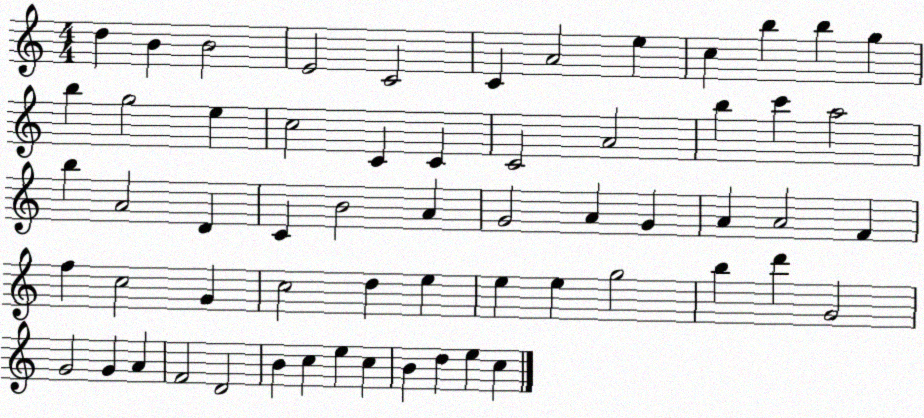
X:1
T:
M:4/4
L:1/8
K:C
d2 B2 B4 | E4 C4 | C2 A4 e2 | c2 b2 b2 g2 |
b2 g4 e2 | c4 C2 C2 | C4 A4 | b2 c'2 a4 |
b2 A4 D2 | C2 B4 A2 | G4 A2 G2 | A2 A4 F2 |
f2 c4 G2 | c4 d2 e2 | e2 e2 g4 | b2 d'2 G4 |
G4 G2 A2 | F4 D4 | B2 c2 e2 c2 | B2 d2 e2 c2 |]